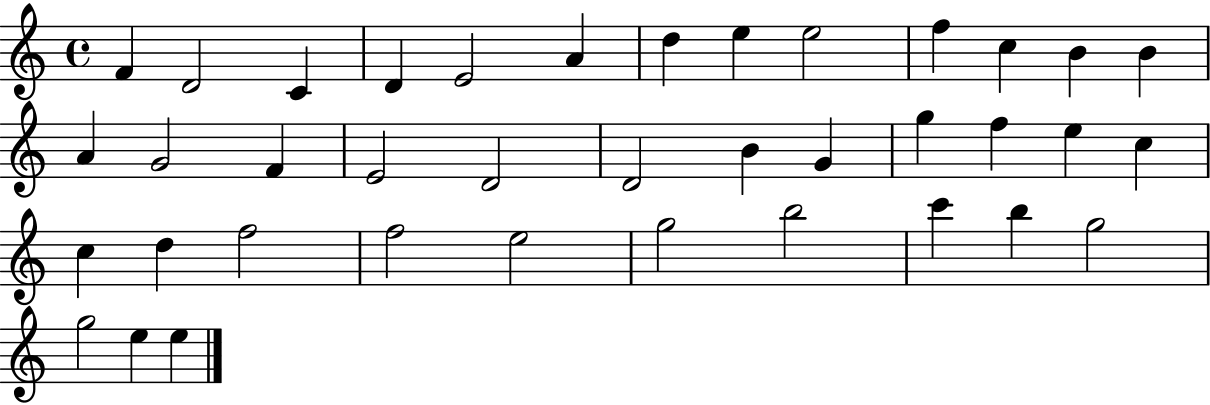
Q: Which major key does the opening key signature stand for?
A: C major